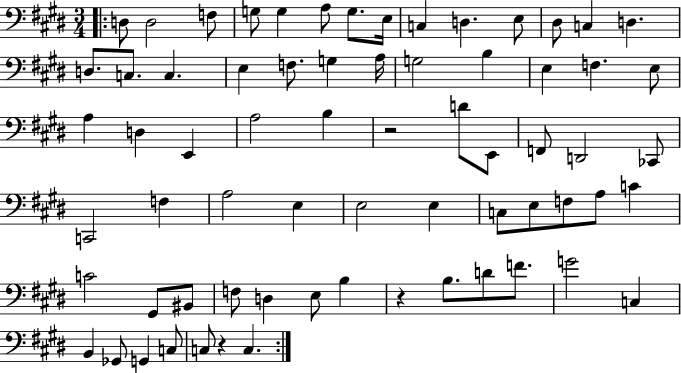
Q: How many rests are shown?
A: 3